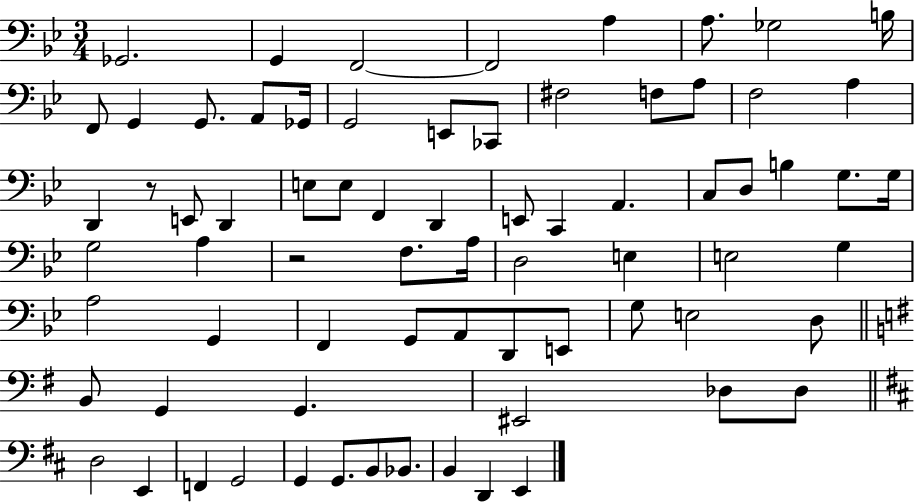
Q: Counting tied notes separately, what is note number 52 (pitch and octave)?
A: G3